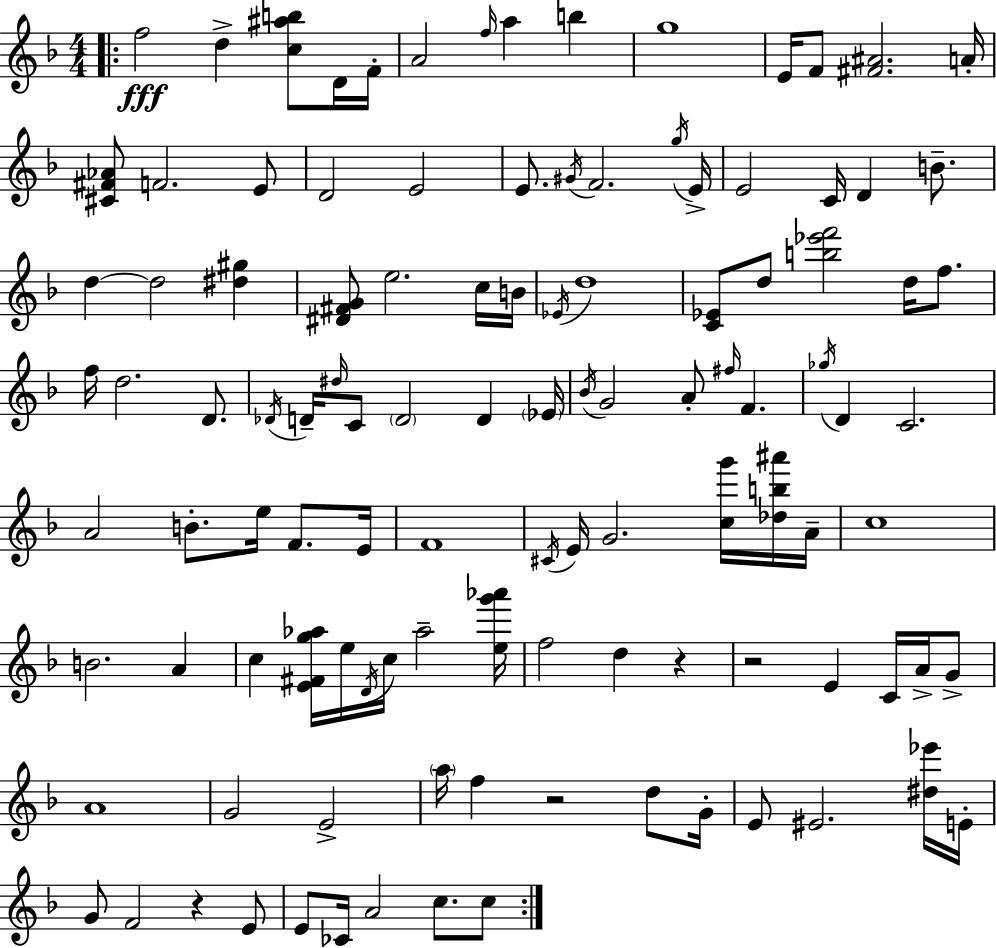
F5/h D5/q [C5,A#5,B5]/e D4/s F4/s A4/h {F5/s} A5/q B5/q G5/w E4/s F4/e [F#4,A#4]/h. A4/s [C#4,F#4,Ab4]/e F4/h. E4/e D4/h E4/h E4/e. {G#4/s} F4/h. {G5/s} E4/s E4/h C4/s D4/q B4/e. D5/q D5/h [D#5,G#5]/q [D#4,F#4,G4]/e E5/h. C5/s B4/s {Eb4/s} D5/w [C4,Eb4]/e D5/e [B5,Eb6,F6]/h D5/s F5/e. F5/s D5/h. D4/e. {Db4/s} D4/s {D#5/s} C4/e D4/h D4/q Eb4/s {Bb4/s} G4/h A4/e {F#5/s} F4/q. {Gb5/s} D4/q C4/h. A4/h B4/e. E5/s F4/e. E4/s F4/w {C#4/s} E4/s G4/h. [C5,G6]/s [Db5,B5,A#6]/s A4/s C5/w B4/h. A4/q C5/q [E4,F#4,G5,Ab5]/s E5/s {D4/s} C5/s Ab5/h [E5,G6,Ab6]/s F5/h D5/q R/q R/h E4/q C4/s A4/s G4/e A4/w G4/h E4/h A5/s F5/q R/h D5/e G4/s E4/e E#4/h. [D#5,Eb6]/s E4/s G4/e F4/h R/q E4/e E4/e Cb4/s A4/h C5/e. C5/e